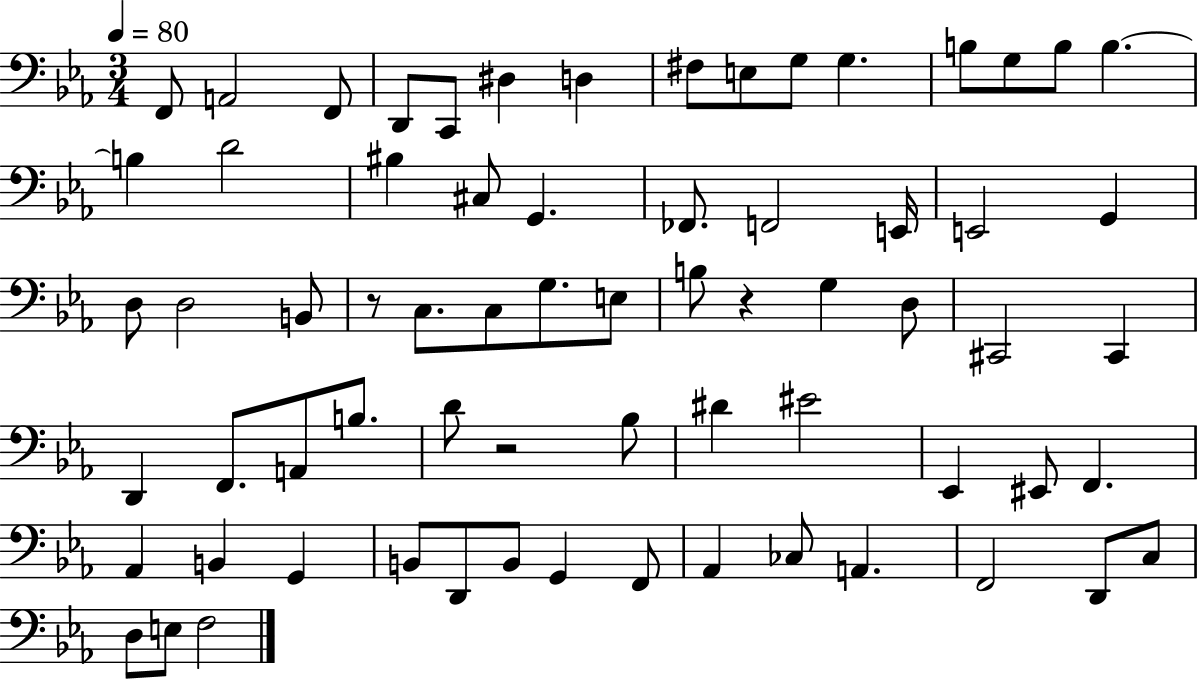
X:1
T:
M:3/4
L:1/8
Q:1/4=80
K:Eb clef=bass
F,, =A,,4 F,, | D,, C,, ^D,2 =D,2 | ^F, =E, G, G,3 | =B, G, =B, =B,3- |
=B,2 D4 | ^B,2 ^C, G,,3 | _F,,3/2 =F,,4 =E,,/2 | =E,,4 G,,2 |
D, D,4 =B,, | z C,3/2 C, G,3/2 =E, | =B, z2 G,2 D, | ^C,,4 ^C,,2 |
D,,2 F,,3/2 =A,, =B,3/2 | D z4 B, | ^D2 ^E4 | E,,2 ^E,, F,,3 |
A,,2 =B,,2 G,,2 | =B,, D,, =B,, G,,2 F,, | A,,2 _C, =A,,3 | F,,4 D,, C, |
D, =E, F,4 |]